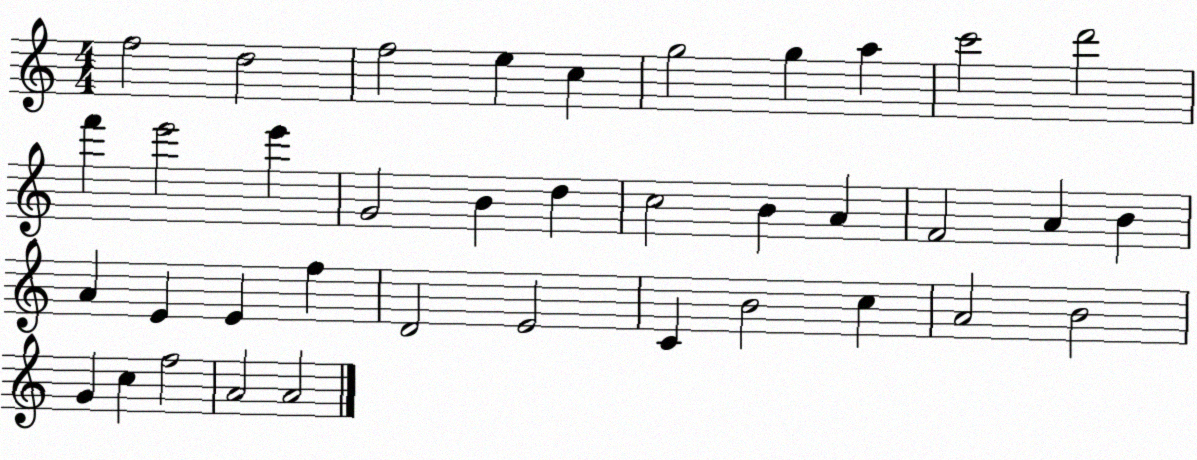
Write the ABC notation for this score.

X:1
T:
M:4/4
L:1/8
K:C
f4 d4 | f4 e2 c2 | g4 g2 a2 | c'4 d'4 |
f'2 e'4 e'2 | G4 B2 d2 | c4 B2 A2 | F4 A2 B2 |
A2 E2 E2 f2 | D4 E4 | C2 B4 c2 | A4 B4 |
G2 c2 f4 | A4 A4 |]